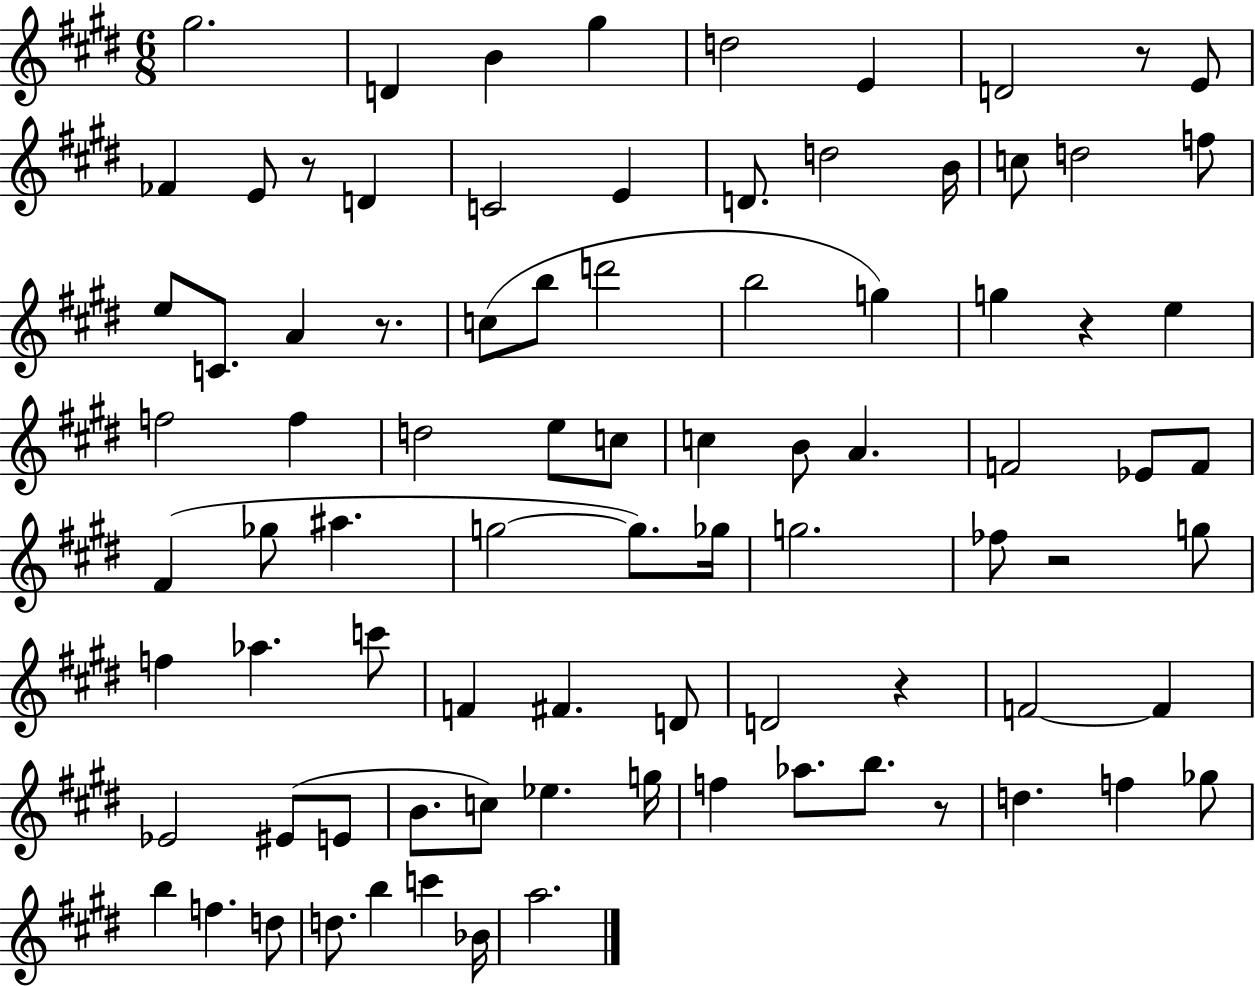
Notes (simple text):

G#5/h. D4/q B4/q G#5/q D5/h E4/q D4/h R/e E4/e Fb4/q E4/e R/e D4/q C4/h E4/q D4/e. D5/h B4/s C5/e D5/h F5/e E5/e C4/e. A4/q R/e. C5/e B5/e D6/h B5/h G5/q G5/q R/q E5/q F5/h F5/q D5/h E5/e C5/e C5/q B4/e A4/q. F4/h Eb4/e F4/e F#4/q Gb5/e A#5/q. G5/h G5/e. Gb5/s G5/h. Fb5/e R/h G5/e F5/q Ab5/q. C6/e F4/q F#4/q. D4/e D4/h R/q F4/h F4/q Eb4/h E#4/e E4/e B4/e. C5/e Eb5/q. G5/s F5/q Ab5/e. B5/e. R/e D5/q. F5/q Gb5/e B5/q F5/q. D5/e D5/e. B5/q C6/q Bb4/s A5/h.